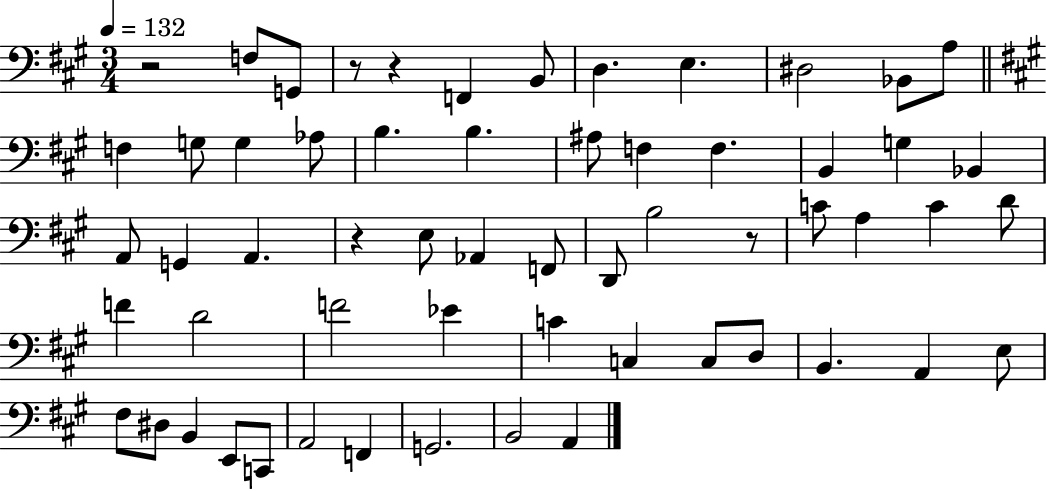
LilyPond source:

{
  \clef bass
  \numericTimeSignature
  \time 3/4
  \key a \major
  \tempo 4 = 132
  r2 f8 g,8 | r8 r4 f,4 b,8 | d4. e4. | dis2 bes,8 a8 | \break \bar "||" \break \key a \major f4 g8 g4 aes8 | b4. b4. | ais8 f4 f4. | b,4 g4 bes,4 | \break a,8 g,4 a,4. | r4 e8 aes,4 f,8 | d,8 b2 r8 | c'8 a4 c'4 d'8 | \break f'4 d'2 | f'2 ees'4 | c'4 c4 c8 d8 | b,4. a,4 e8 | \break fis8 dis8 b,4 e,8 c,8 | a,2 f,4 | g,2. | b,2 a,4 | \break \bar "|."
}